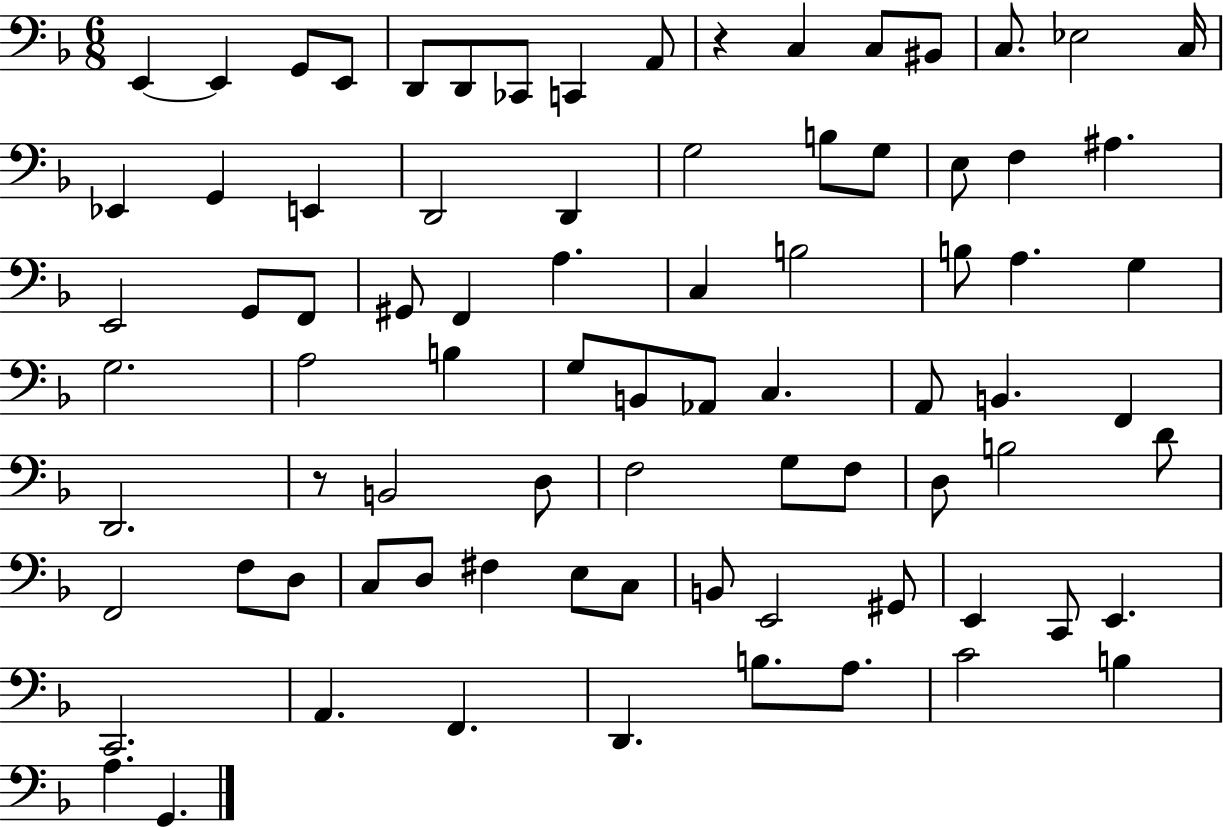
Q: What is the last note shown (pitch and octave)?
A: G2